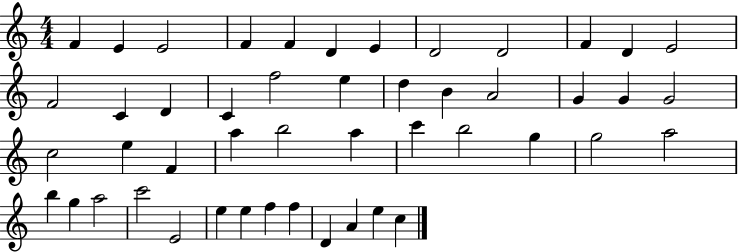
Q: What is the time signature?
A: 4/4